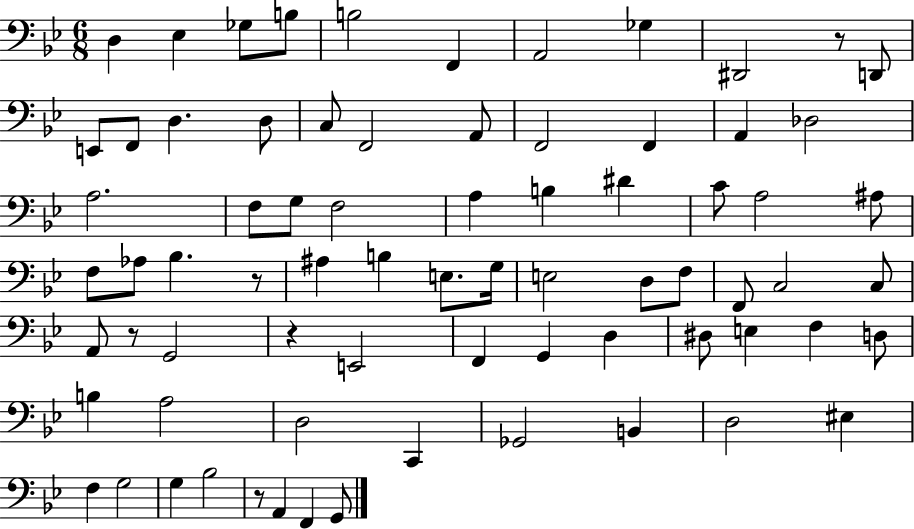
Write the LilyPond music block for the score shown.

{
  \clef bass
  \numericTimeSignature
  \time 6/8
  \key bes \major
  d4 ees4 ges8 b8 | b2 f,4 | a,2 ges4 | dis,2 r8 d,8 | \break e,8 f,8 d4. d8 | c8 f,2 a,8 | f,2 f,4 | a,4 des2 | \break a2. | f8 g8 f2 | a4 b4 dis'4 | c'8 a2 ais8 | \break f8 aes8 bes4. r8 | ais4 b4 e8. g16 | e2 d8 f8 | f,8 c2 c8 | \break a,8 r8 g,2 | r4 e,2 | f,4 g,4 d4 | dis8 e4 f4 d8 | \break b4 a2 | d2 c,4 | ges,2 b,4 | d2 eis4 | \break f4 g2 | g4 bes2 | r8 a,4 f,4 g,8 | \bar "|."
}